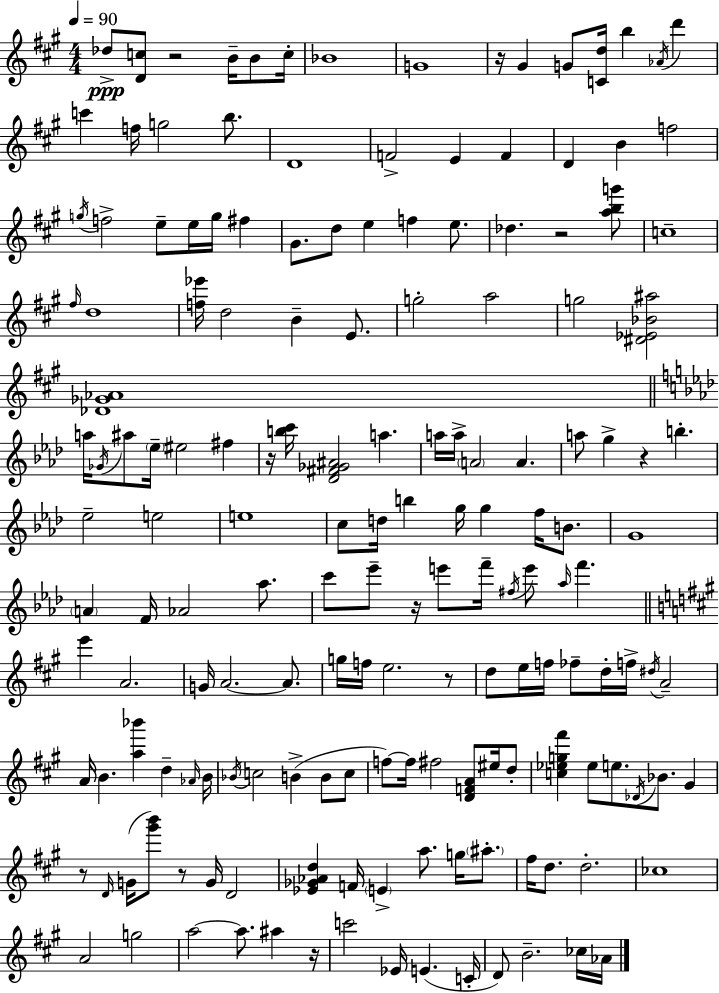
X:1
T:
M:4/4
L:1/8
Q:1/4=90
K:A
!ppp!!accent!_d [=D=c] z4 !tenuto!B/2 B .=c/2 | _B8 | =G8 | z/2 G2 =G [=Cd]/2 b2 {/_A/2} d'2 |
=c'2 =f/2 =g4 b3/2 | D8 | !accent!=F4 E2 =F2 | D2 B2 =f4 |
{/=g/2} !accent!=f4 !tenuto!e e/2 =g/2 ^f2 | G3/2 d e2 =f2 e3/2 | _d3 z4 [ab=g'] | !tenuto!=c8 |
{f/2} d8 | [=f_e']/2 d4 !tenuto!B2 =E3/2 | .=g4 a4 | =g4 [^D_E_B^a]4 |
[_D_G_A]8 ||
K:Ab
=a/2 {/_G/2} ^a !tenuto!e/2 ^e4 ^f2 | z/2 [=bc']/2 [D^F_G^A]4 =a3 | =a/2 !accent!=a/2 =A4 =A3 | =a !accent!g2 z2 .=b3 |
!tenuto!e4 =e4 | =e8 | c =d/2 =b2 g/2 g2 f/2 =B3/2 | G8 |
=A2 F/2 _A4 _a3/2 | c' !tenuto!e' z/2 =e' !tenuto!f'/2 {/^f/2} =e' {a/2} =f'3 ||
K:A
e'2 A6 | =G/2 A6- A3/2 | =g/2 =f/2 e6 z | d e/2 =f/2 !tenuto!_f .d/2 !accent!=f/2 {/^d/2} !tenuto!A4 |
A/2 B3 [a_b']2 !tenuto!d2 {_A/2} =B/2 | {/_B/2} =c4 (!accent!=B2 =B =c | =f-) =f/2 ^f4 [D=FA] ^e/2 .d | [=c_e=gf']2 _e =e3/2 {/_D/2} _B3/2 ^G2 |
z {D/2} (=G/2 [^g'b']) z =G/2 D4 | [_E_G_Ad]2 =F/2 !accent!=E2 =a3/2 =g/2 .^a3/2 | f/2 d3/2 .d6 | _c8 |
A4 =g4 | a4- a3/2 ^a2 z/2 | =c'4 _E/2 (=E3 .=C/2 | D) !tenuto!B6 _c/2 _A/2 |]